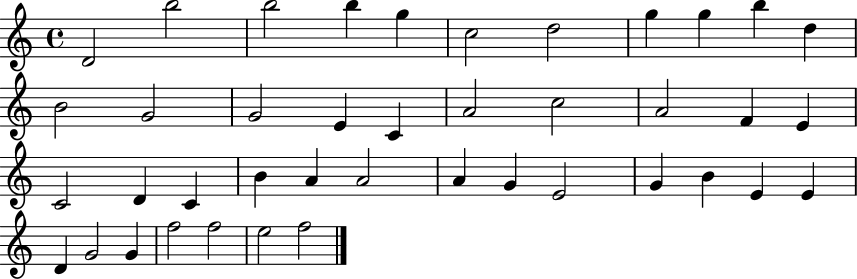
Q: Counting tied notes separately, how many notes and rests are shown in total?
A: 41